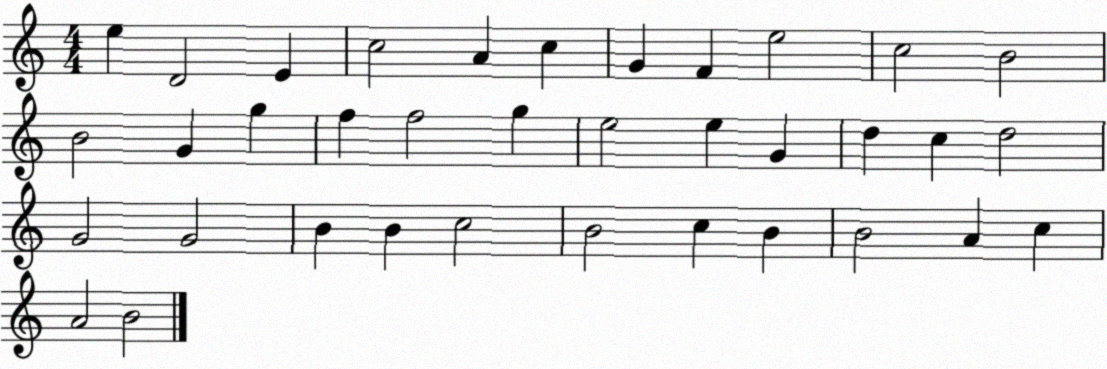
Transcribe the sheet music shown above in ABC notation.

X:1
T:
M:4/4
L:1/8
K:C
e2 D4 E2 | c4 A2 c2 | G2 F2 e4 | c4 B4 |
B4 G2 g2 | f2 f4 g2 | e4 e2 G2 | d2 c2 d4 |
G4 G4 | B2 B2 c4 | B4 c2 B2 | B4 A2 c2 |
A4 B4 |]